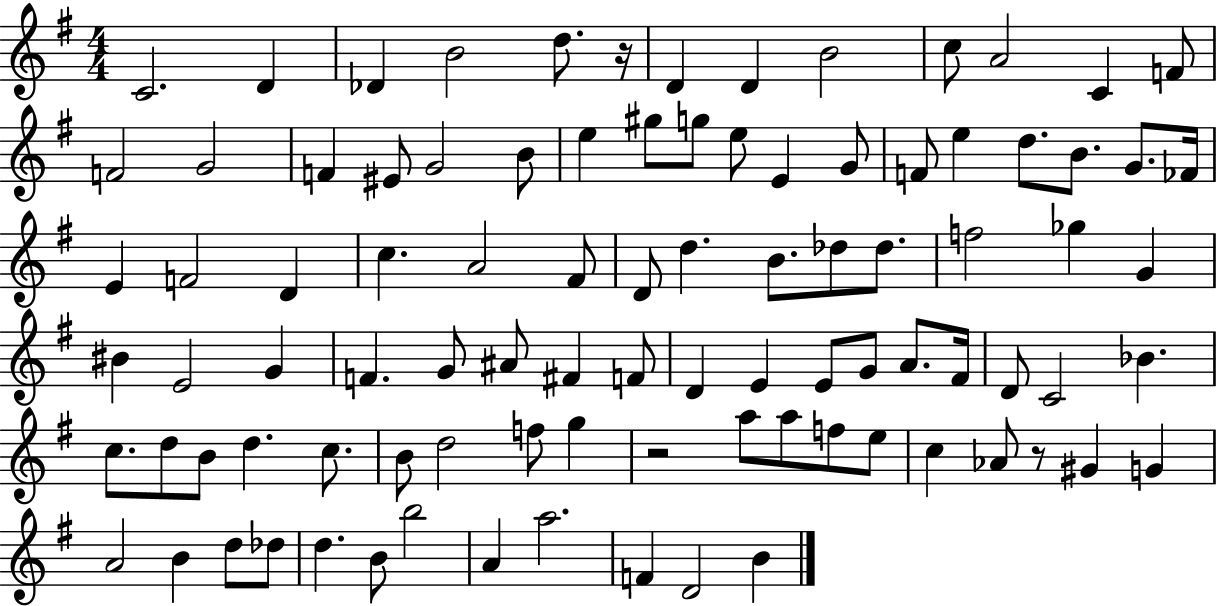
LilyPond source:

{
  \clef treble
  \numericTimeSignature
  \time 4/4
  \key g \major
  c'2. d'4 | des'4 b'2 d''8. r16 | d'4 d'4 b'2 | c''8 a'2 c'4 f'8 | \break f'2 g'2 | f'4 eis'8 g'2 b'8 | e''4 gis''8 g''8 e''8 e'4 g'8 | f'8 e''4 d''8. b'8. g'8. fes'16 | \break e'4 f'2 d'4 | c''4. a'2 fis'8 | d'8 d''4. b'8. des''8 des''8. | f''2 ges''4 g'4 | \break bis'4 e'2 g'4 | f'4. g'8 ais'8 fis'4 f'8 | d'4 e'4 e'8 g'8 a'8. fis'16 | d'8 c'2 bes'4. | \break c''8. d''8 b'8 d''4. c''8. | b'8 d''2 f''8 g''4 | r2 a''8 a''8 f''8 e''8 | c''4 aes'8 r8 gis'4 g'4 | \break a'2 b'4 d''8 des''8 | d''4. b'8 b''2 | a'4 a''2. | f'4 d'2 b'4 | \break \bar "|."
}